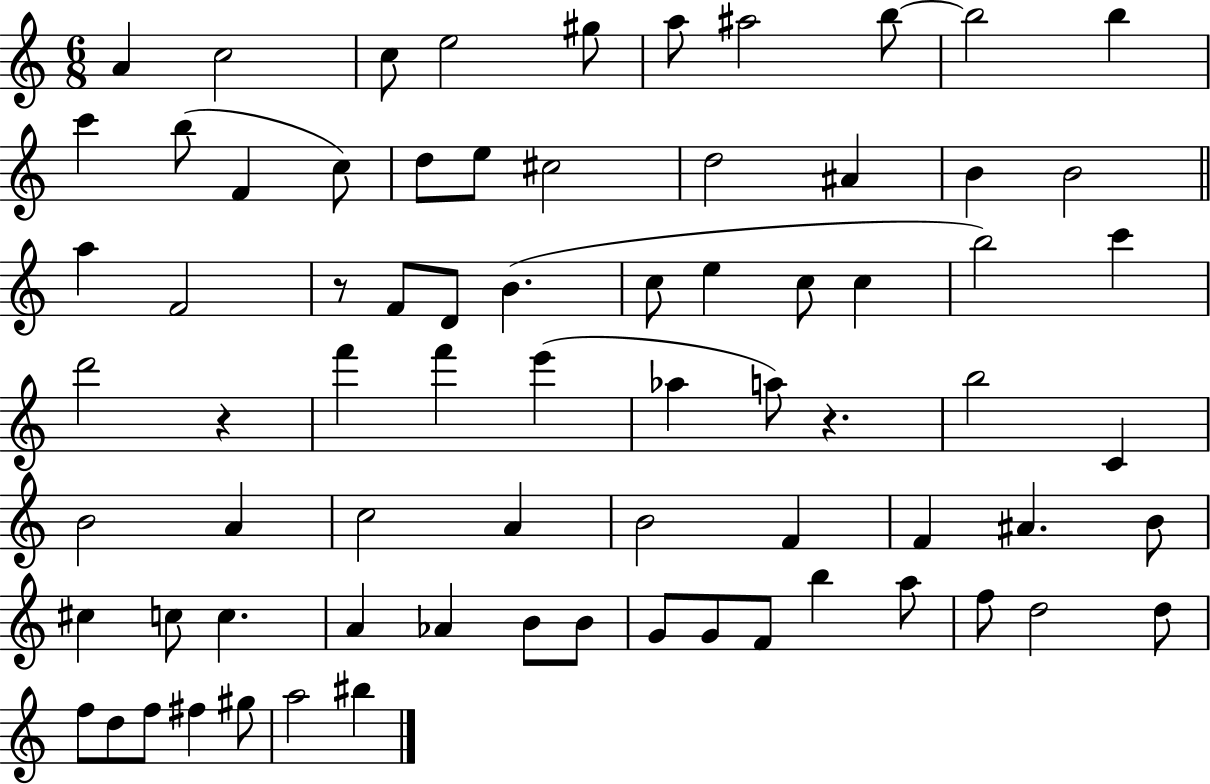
{
  \clef treble
  \numericTimeSignature
  \time 6/8
  \key c \major
  a'4 c''2 | c''8 e''2 gis''8 | a''8 ais''2 b''8~ | b''2 b''4 | \break c'''4 b''8( f'4 c''8) | d''8 e''8 cis''2 | d''2 ais'4 | b'4 b'2 | \break \bar "||" \break \key c \major a''4 f'2 | r8 f'8 d'8 b'4.( | c''8 e''4 c''8 c''4 | b''2) c'''4 | \break d'''2 r4 | f'''4 f'''4 e'''4( | aes''4 a''8) r4. | b''2 c'4 | \break b'2 a'4 | c''2 a'4 | b'2 f'4 | f'4 ais'4. b'8 | \break cis''4 c''8 c''4. | a'4 aes'4 b'8 b'8 | g'8 g'8 f'8 b''4 a''8 | f''8 d''2 d''8 | \break f''8 d''8 f''8 fis''4 gis''8 | a''2 bis''4 | \bar "|."
}